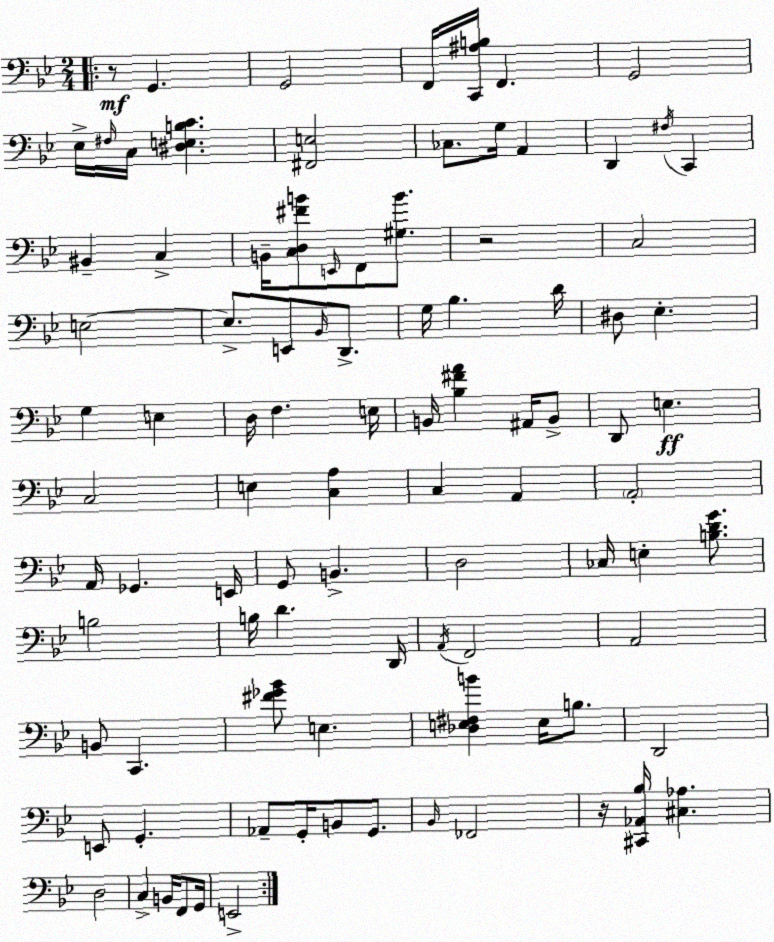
X:1
T:
M:2/4
L:1/8
K:Bb clef=bass
|: !mf!z G,,3 | G,,4 | F,,/2 [C,,^A,=B,]/2 F,,3 | G,,4 |
!accent!E,/2 {^F,/2} C,/2 [^D,=E,=B,C]3 | [^F,,=E,]4 | _C,3/2 G,/2 A,,2 | D,,2 {/^F,/2} C,,2 |
!tenuto!^B,,2 !accent!C,2 | !tenuto!=B,,/2 [C,D,^F=B] {=E,,/2} =F,, [^G,=B]3/2 | z4 | C,4 |
=E,4- | !accent!=E,3/2 =E,, {B,,/2} !accent!D,,3/2 | G,/2 B,3 D/2 | ^D, .E,3 |
G,2 =E,2 | D,/2 F,3 =E,/2 | =B,,/2 [_B,^FA]2 ^A,,/2 !accent!=B,, | D,, !ff!=E,3 |
C,4 | =E,2 [C,A,]2 | C,2 A,,2 | .A,,4 |
A,,/2 _G,,3 =E,,/2 | G,, !accent!=B,,3 | D,4 | _C,/2 .=E,2 [=B,DG]3/2 |
=B,4 | =B,/2 D3 D,,/2 | {/A,,/2} F,,4 | A,,4 |
=B,, C,,3 | [^F_GB] =E,3 | [_D,=E,^F,=B]2 =E,/2 =B,3/2 | D,,4 |
=E,, .G,,3 | !tenuto!_A,, .G,,/2 =B,, G,,3/2 | {B,,/2} _F,,4 | z/2 [^C,,_A,,B,]/2 [^C,_A,]3 |
D,4 | !accent!C,2 =B,,/2 F,, G,,/2 | !accent!=E,,4 :|